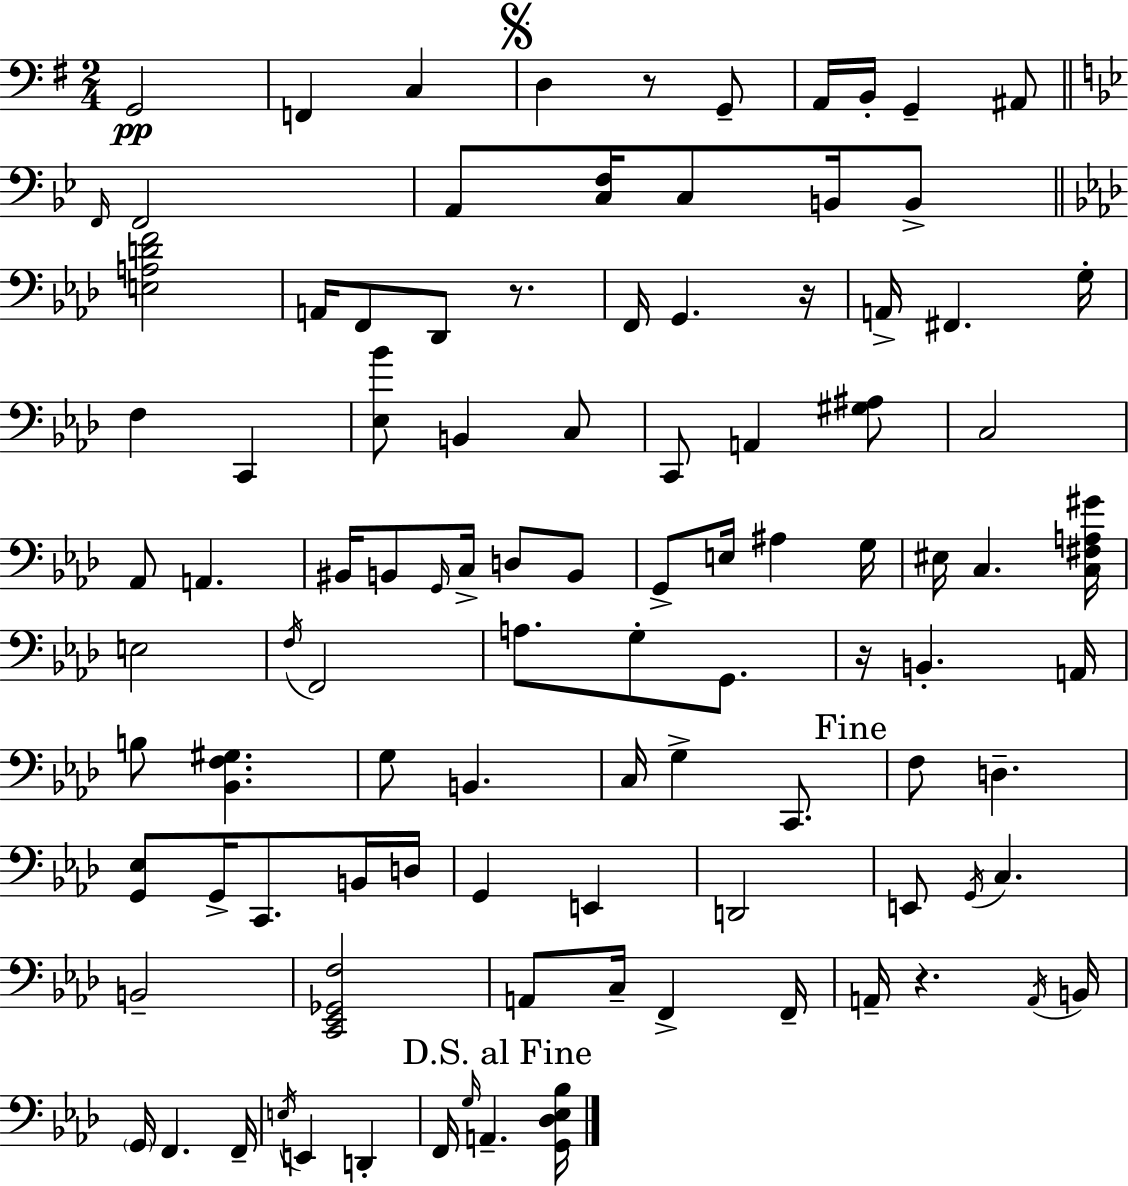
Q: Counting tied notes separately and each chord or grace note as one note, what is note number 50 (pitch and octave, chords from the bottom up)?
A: E3